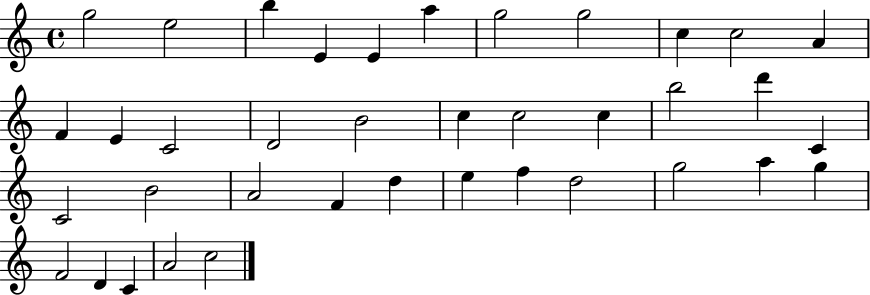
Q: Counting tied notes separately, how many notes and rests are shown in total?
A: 38